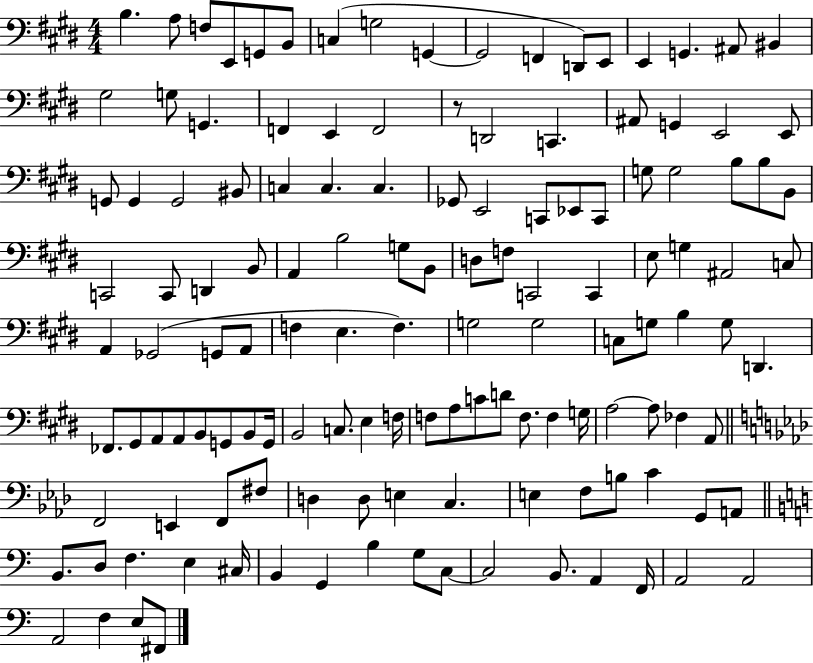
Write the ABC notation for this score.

X:1
T:
M:4/4
L:1/8
K:E clef=bass
B,3 A, =F, E,, =G,, B,, | (=C,2 =G,4 =G,,2- | =G,,4 =F,,2 =D,,) E,, | E,,2 =G,,3 ^A,, ^B,,2 |
G,4 =G, =G,,3 | =F,,2 E,,2 =F,,4 | z =D,,4 =C,,3 | ^A,, =G,,2 E,,4 E,, |
=G,, =G,,2 =G,,4 ^B,, | =C,2 =C,3 =C,3 | _G,, E,,4 =C,, _E,, =C,, | =G, =G,4 B, B, B,, |
=C,,4 =C,, =D,,2 B,, | A,,2 B,4 =G, B,, | =D, =F, =C,,4 =C,,2 | E, =G,2 ^A,,4 =C, |
A,,2 (_G,,4 =G,, A,, | =F,2 E,3 =F,3) | =G,4 =G,4 | =C, =G, B,2 =G, =D,,3 |
_F,,3/2 G,, A,, A,, B,, =G,, B,, =G,,/2 | B,,4 =C,3/2 E,2 =F,/2 | =F, A, =C =D =F,3/2 =F,2 =G,/2 | A,4- A, _F,2 A,, ||
K:Fm clef=bass
F,,4 =E,,2 F,, ^F, | =D,2 =D, =E,2 C,3 | =E,2 F, =B, C2 G,, =A,, ||
K:C clef=bass
B,,3/2 D, F,3 E,2 ^C,/2 | B,,2 G,,2 B,2 G, C,- | C,4 B,,3/2 A,,2 F,,/2 | A,,4 A,,4 |
A,,4 F,2 E, ^F,, |]